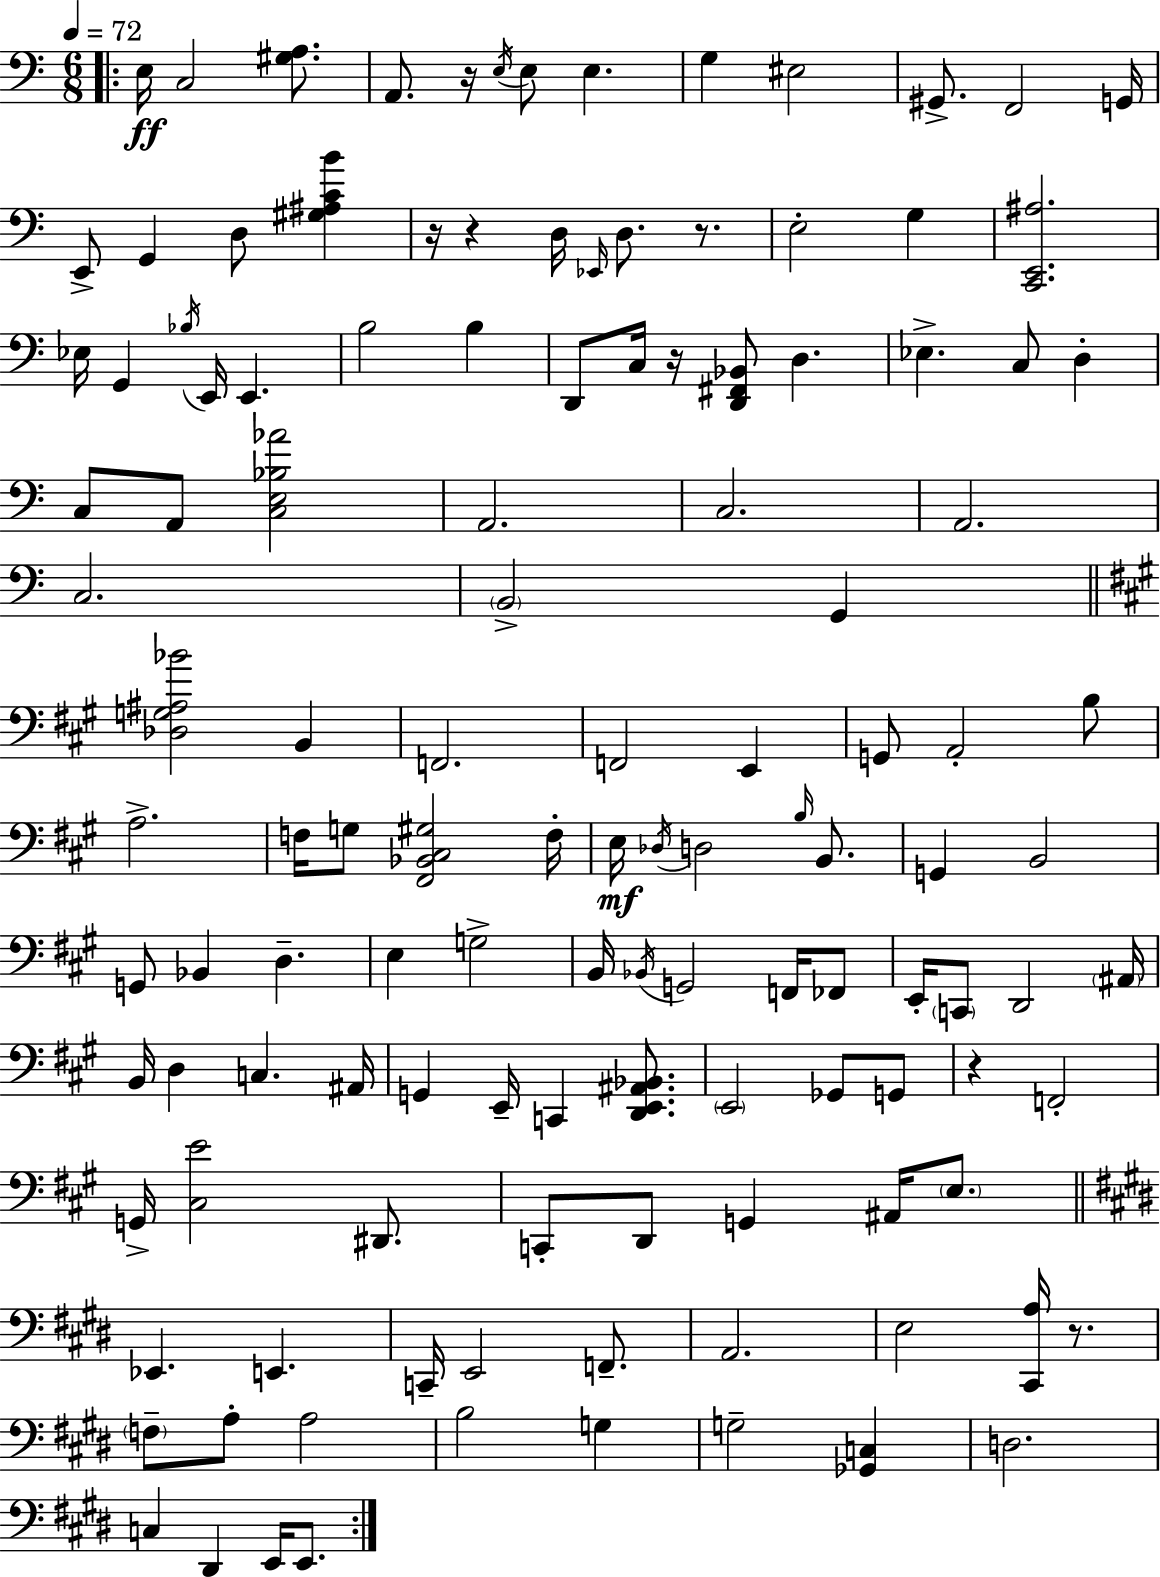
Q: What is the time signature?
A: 6/8